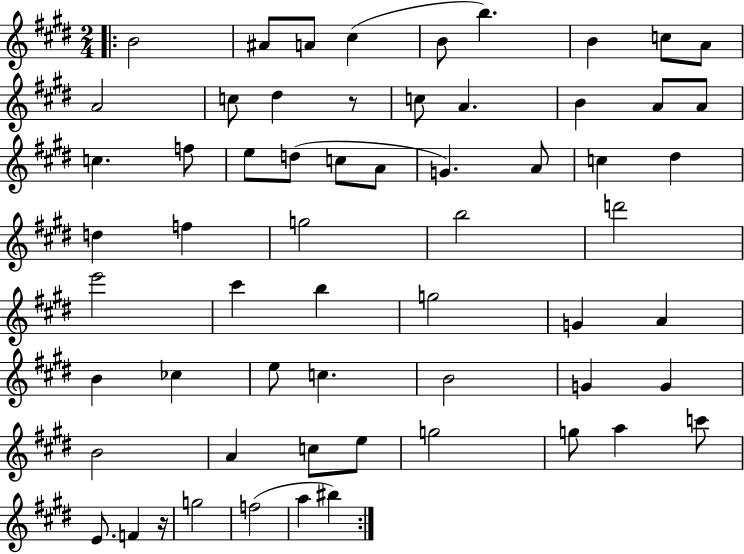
B4/h A#4/e A4/e C#5/q B4/e B5/q. B4/q C5/e A4/e A4/h C5/e D#5/q R/e C5/e A4/q. B4/q A4/e A4/e C5/q. F5/e E5/e D5/e C5/e A4/e G4/q. A4/e C5/q D#5/q D5/q F5/q G5/h B5/h D6/h E6/h C#6/q B5/q G5/h G4/q A4/q B4/q Cb5/q E5/e C5/q. B4/h G4/q G4/q B4/h A4/q C5/e E5/e G5/h G5/e A5/q C6/e E4/e. F4/q R/s G5/h F5/h A5/q B#5/q